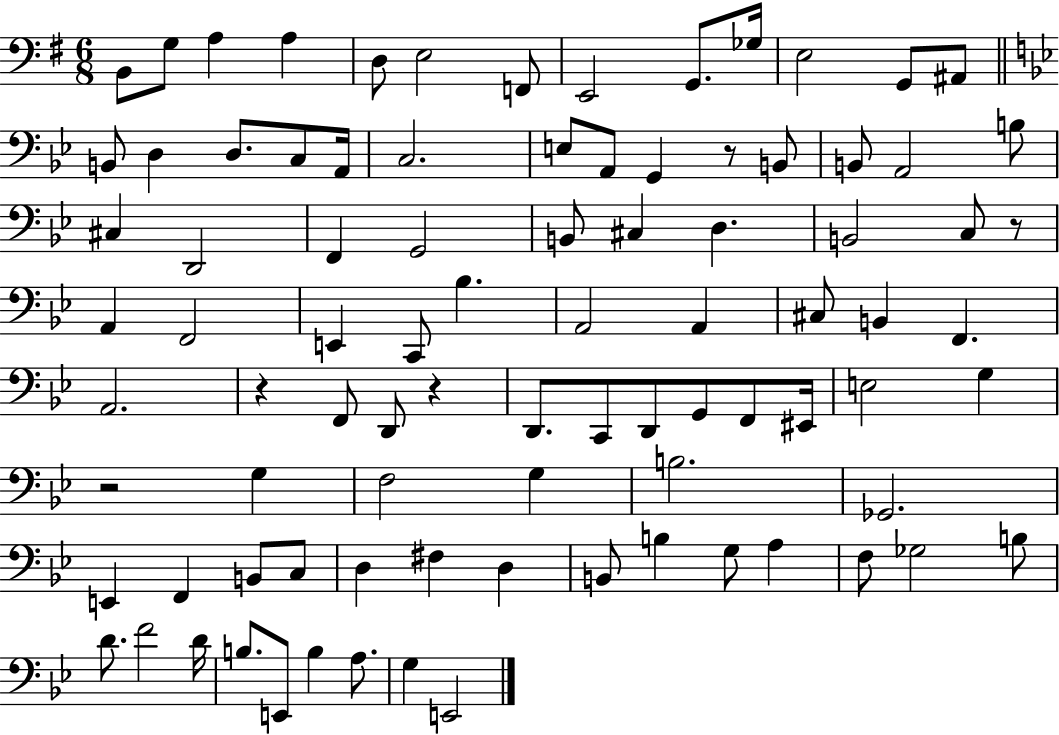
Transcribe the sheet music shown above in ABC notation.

X:1
T:
M:6/8
L:1/8
K:G clef=bass
B,, G, A,2 A,2 | D, E,4 =F,, | E,,4 G,,3/2 _G,/2 | E,4 G,, ^A,, ||
K:Bb clef=bass
=B,, D,2 D,3/2 C, A,,/2 | C,6 | =E, A,, G,,2 z =B,, | =B,, A,,4 =B, |
^C,2 D,,4 | F,,2 G,,4 | =B,, ^C,2 D,3 | =B,,4 C, z |
A,,2 F,,4 | =E,,2 C,, B,3 | A,,4 A,,2 | ^C, =B,,2 F,,3 |
A,,6 | z2 F,, D,, z2 | D,,3/2 C,, D,, G,, F,, ^E,,/2 | =E,4 G,2 |
z4 G,2 | F,4 G,2 | =B,6 | _G,,6 |
=E,,2 F,,2 =B,, C, | D,2 ^F,2 D,2 | =B,, =B,2 G, A,2 | F, _G,4 =B, |
D3/2 F4 D/2 | =B,3/2 =E,, =B,2 A,3/2 | G,2 =E,,4 |]